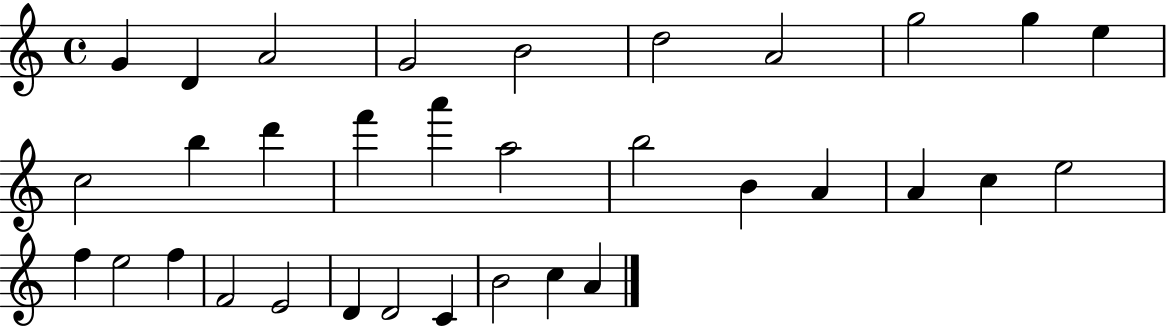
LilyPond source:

{
  \clef treble
  \time 4/4
  \defaultTimeSignature
  \key c \major
  g'4 d'4 a'2 | g'2 b'2 | d''2 a'2 | g''2 g''4 e''4 | \break c''2 b''4 d'''4 | f'''4 a'''4 a''2 | b''2 b'4 a'4 | a'4 c''4 e''2 | \break f''4 e''2 f''4 | f'2 e'2 | d'4 d'2 c'4 | b'2 c''4 a'4 | \break \bar "|."
}